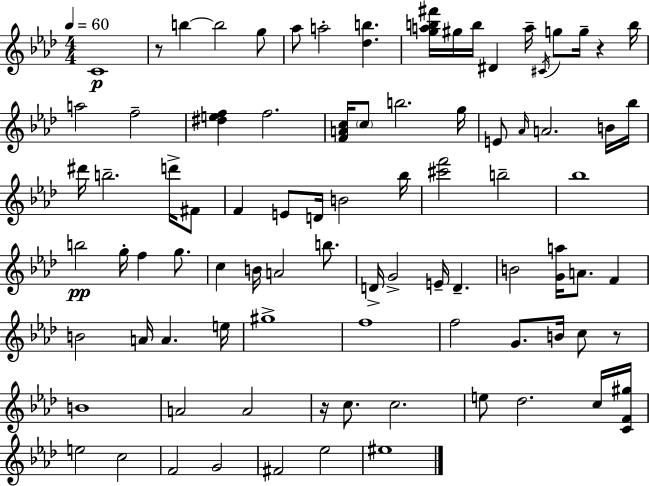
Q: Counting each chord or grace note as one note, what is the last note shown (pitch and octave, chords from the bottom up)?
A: E#5